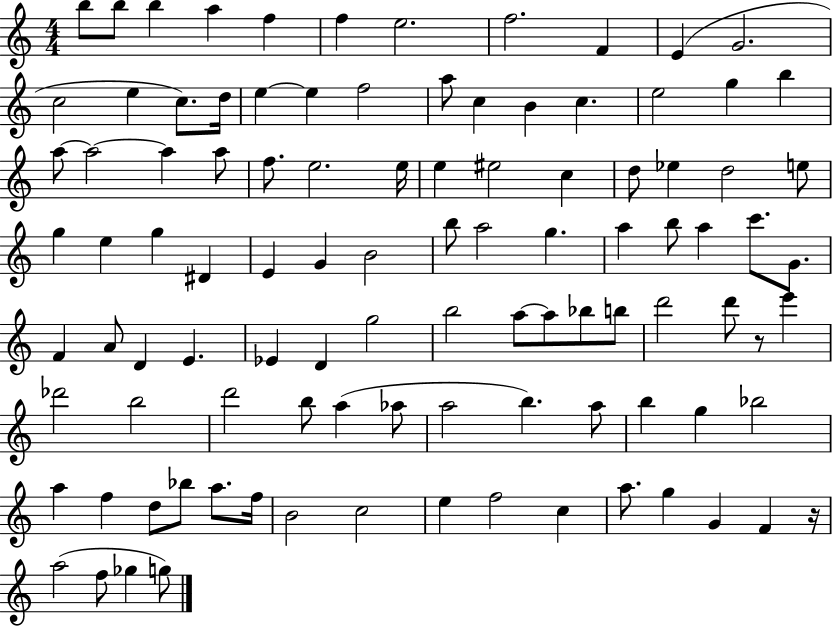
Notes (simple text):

B5/e B5/e B5/q A5/q F5/q F5/q E5/h. F5/h. F4/q E4/q G4/h. C5/h E5/q C5/e. D5/s E5/q E5/q F5/h A5/e C5/q B4/q C5/q. E5/h G5/q B5/q A5/e A5/h A5/q A5/e F5/e. E5/h. E5/s E5/q E#5/h C5/q D5/e Eb5/q D5/h E5/e G5/q E5/q G5/q D#4/q E4/q G4/q B4/h B5/e A5/h G5/q. A5/q B5/e A5/q C6/e. G4/e. F4/q A4/e D4/q E4/q. Eb4/q D4/q G5/h B5/h A5/e A5/e Bb5/e B5/e D6/h D6/e R/e E6/q Db6/h B5/h D6/h B5/e A5/q Ab5/e A5/h B5/q. A5/e B5/q G5/q Bb5/h A5/q F5/q D5/e Bb5/e A5/e. F5/s B4/h C5/h E5/q F5/h C5/q A5/e. G5/q G4/q F4/q R/s A5/h F5/e Gb5/q G5/e